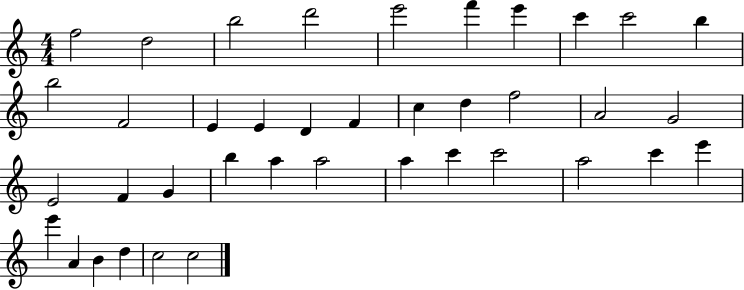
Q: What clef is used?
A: treble